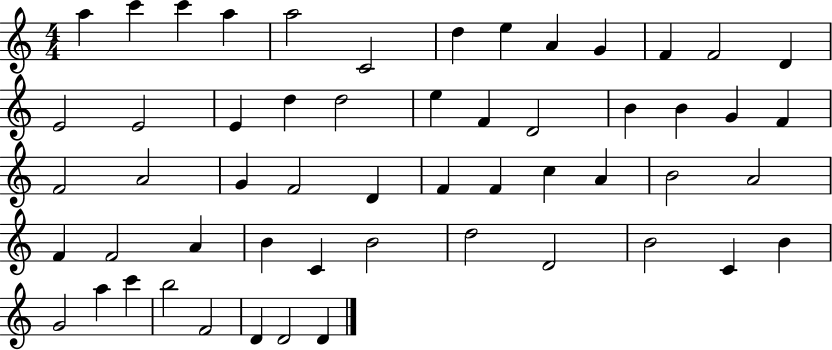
A5/q C6/q C6/q A5/q A5/h C4/h D5/q E5/q A4/q G4/q F4/q F4/h D4/q E4/h E4/h E4/q D5/q D5/h E5/q F4/q D4/h B4/q B4/q G4/q F4/q F4/h A4/h G4/q F4/h D4/q F4/q F4/q C5/q A4/q B4/h A4/h F4/q F4/h A4/q B4/q C4/q B4/h D5/h D4/h B4/h C4/q B4/q G4/h A5/q C6/q B5/h F4/h D4/q D4/h D4/q